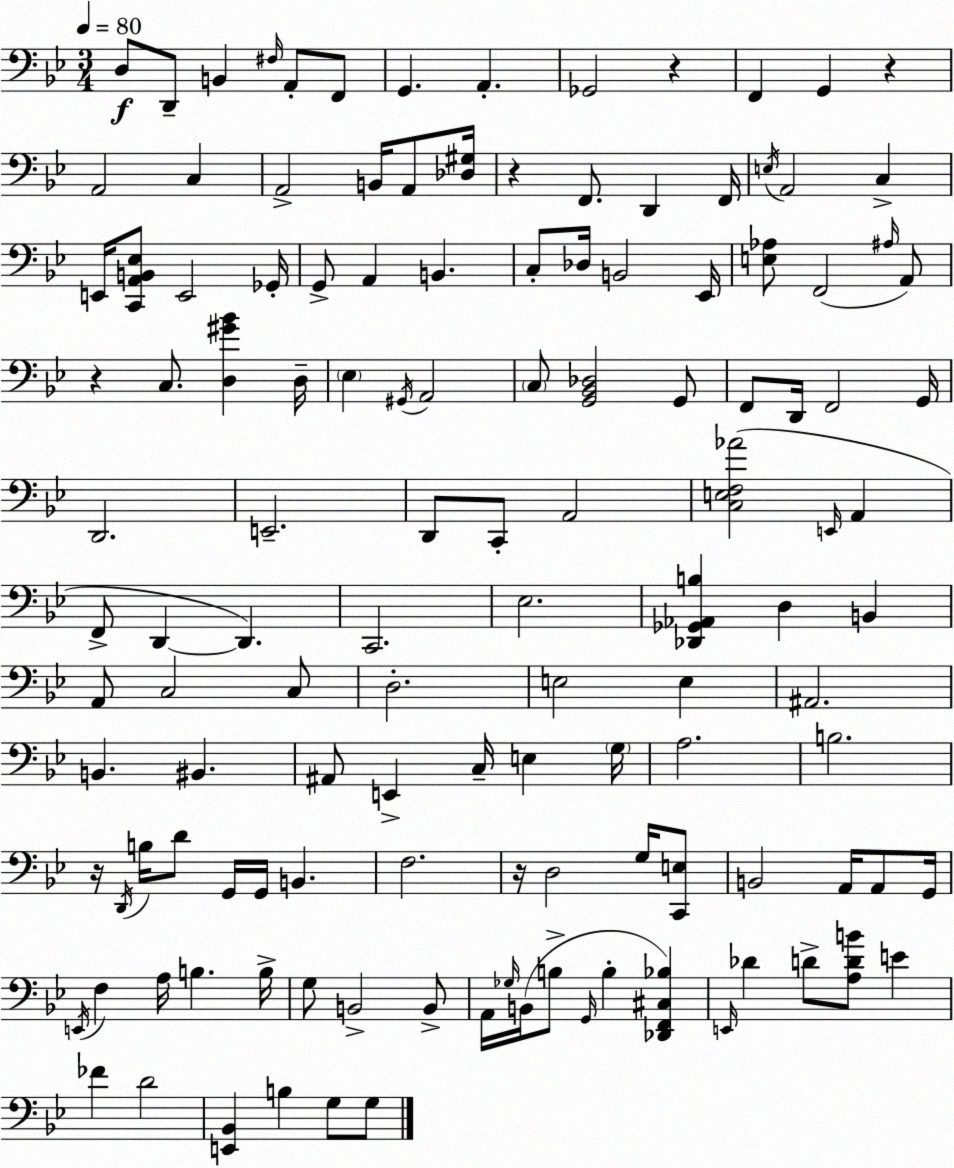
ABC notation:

X:1
T:
M:3/4
L:1/8
Q:1/4=80
K:Gm clef=bass
!f!D, !tenuto!D,, =B,,2 {^F,/2} .A,, =F,, | G,,3 .A,,3 | _G,,4 z2 | F,,2 G,,2 z2 |
A,,4 C,2 | !accent!A,,4 =B,,/2 A,, [_D,^G,]/2 | z2 F,,3/2 D,,2 F,,/2 | {/=E,/2} A,,4 !accent!C,2 |
=E,,/2 [C,,A,,=B,,_E,] =E,,4 ._G,,/2 | !accent!G,, A,,2 =B,,3 | .C, _D,/2 =B,,4 E,,/2 | [=E,_A,] (F,,4 {^A,/2} =A,,) |
z2 C,3/2 [D,^GB]2 !tenuto!D,/2 | E,2 {/^G,,/2} A,,4 | C, [G,,B,,_D,]4 G,, | F,, D,,/2 F,,4 G,,/2 |
D,,6 | !tenuto!=E,,6 | D,, .C,, A,,4 | ([C,=E,F,_A]4 {=E,,/2} =A,,2 |
!accent!F,, D,,2- D,,3) | C,,6 | E,6 | [_D,,_G,,_A,,=B,]2 =D,2 =B,,2 |
A,, C,4 C, | .D,6 | =E,4 =E,2 | ^A,,6 |
=B,,3 ^B,,3 | ^A,, !accent!=E,,2 !tenuto!C,/2 =E,2 G,/2 | A,6 | =B,6 |
z/2 {/D,,/2} =B,/2 D G,,/2 G,,/2 =B,,3 | F,6 | z/2 D,4 G,/2 [C,,=E,] | =B,,4 A,,/2 A,, G,,/2 |
{/=E,,/2} F,2 A,/2 =B,3 !accent!=B,/2 | G, !accent!=B,,4 !accent!=B,, | A,,/2 {_G,/2} (=B,,/2 !accent!=B, {=G,,/2} .=B,2 [_D,,F,,^C,_B,]2) | {=E,,/2} _D2 !accent!=D [A,=D=B] =E2 |
_F2 D4 | [=E,,B,,]2 =B,2 G, G, |]